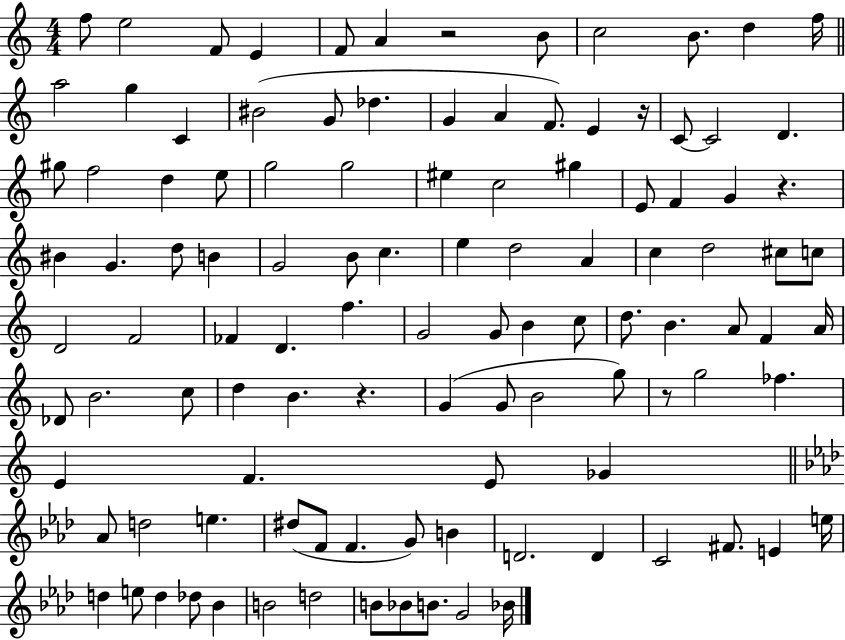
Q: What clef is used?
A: treble